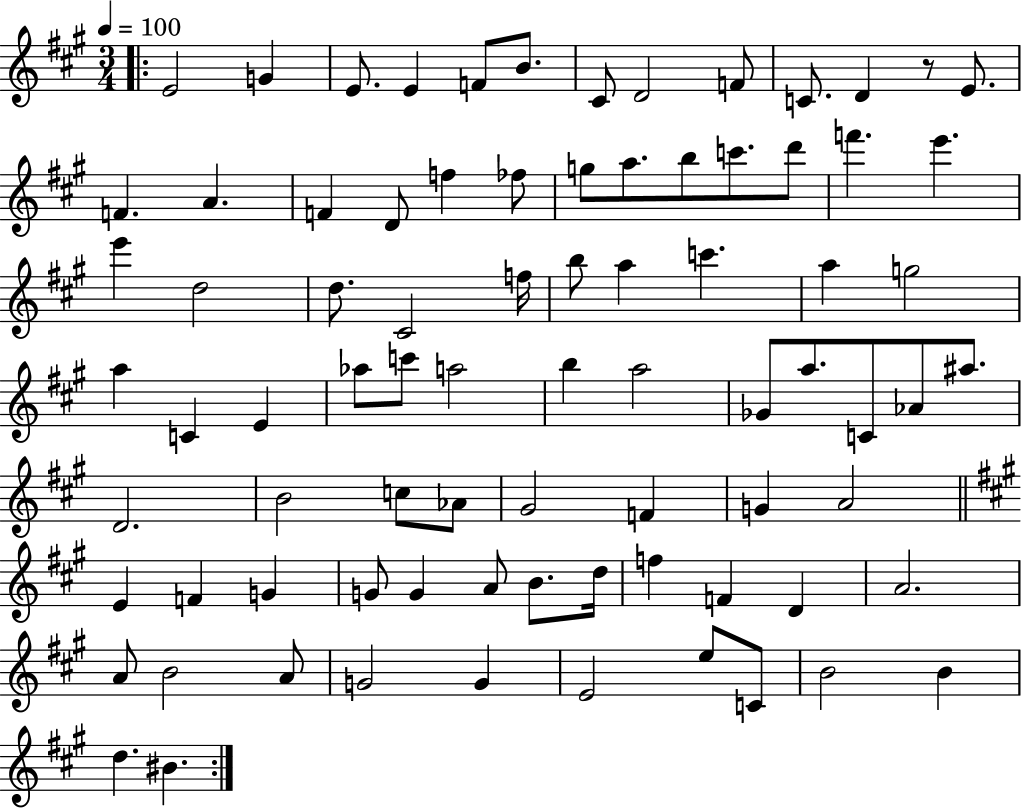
X:1
T:
M:3/4
L:1/8
Q:1/4=100
K:A
|: E4 =G2 | E3/2 E2 =F B3/2 | C D4 =F | =C3/2 D2 z E3/2 |
=F3 A3 | =F2 D =f2 _f | =g a3/2 b =c'3/2 d' | =f'3 e'3 |
e'2 d4 | d3/2 C4 =f/2 | b a2 =c'3 | a2 =g4 |
a2 =C2 E2 | _a =c' =a4 | b2 a4 | _G a3/2 =C _A ^a3/2 |
D6 | B4 =c _A | G4 =F2 | =G2 A4 ||
K:A
E2 =F2 =G2 | =G =G2 A B3/2 d/2 | =f2 =F2 D2 | A6 |
A B4 A | =G4 =G2 | E4 e =C | B4 B2 |
d3 ^B3 :|